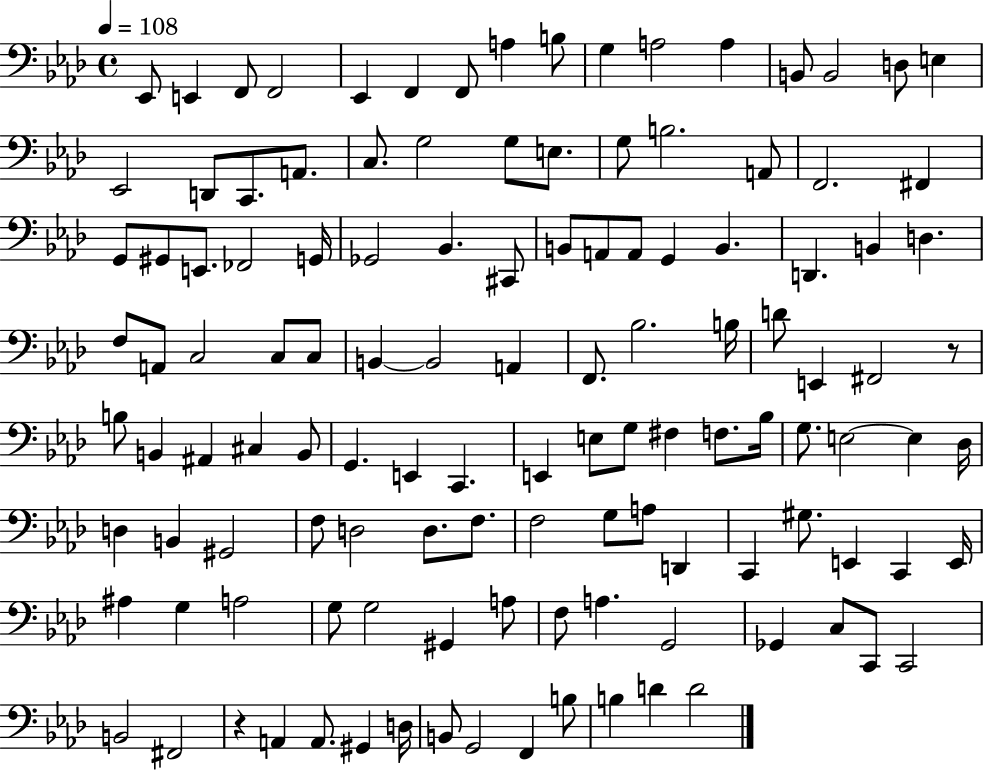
X:1
T:
M:C
L:1/8
Q:1/4=108
K:Ab clef=bass
E,, =E,,2 F,, F,,4 | E,,2 F,,2 F,, =A,2 =B, | G,2 =A,4 =A,2 | =B,, =B,,4 =D, =E,2 |
E,,4 =D,, C,,3/2 =A,,3/2 | C,3/2 G,4 G, =E,3/2 | G, =B,6 =A,, | F,,6 ^F,,2 |
G,, ^G,, =E,,3/2 _F,,4 =G,,/2 | _G,,4 B,,3 ^C,, | =B,, =A,, =A,, G,,2 =B,,3 | =D,,3 =B,,2 =D,3 |
F, =A,, C,4 C, C, | =B,,2- =B,,4 =A,,2 | F,,3/2 B,6 =B,/2 | =D =E,,2 ^F,,4 z |
=B, =B,,2 ^A,,2 ^C,2 =B,, | G,,3 =E,,2 C,,3 | =E,,2 =E, G, ^F,2 =F,3/2 B,/2 | G,3/2 =E,4- =E,2 D,/2 |
=D,2 =B,,2 ^G,,4 | F, =D,4 =D,3/2 F,3/2 | F,4 G, =A, =D,,2 | C,,2 ^G,3/2 =E,,2 C,,2 =E,,/2 |
^A,2 G,2 =A,4 | G, G,4 ^G,,2 =A, | F, =A,3 G,,4 | _G,,2 C, C,, C,,4 |
=B,,4 ^F,,4 | z2 =A,,2 =A,,3/2 ^G,,2 =D,/2 | =B,, G,,4 F,,2 =B, | =B,2 =D2 =D4 |]